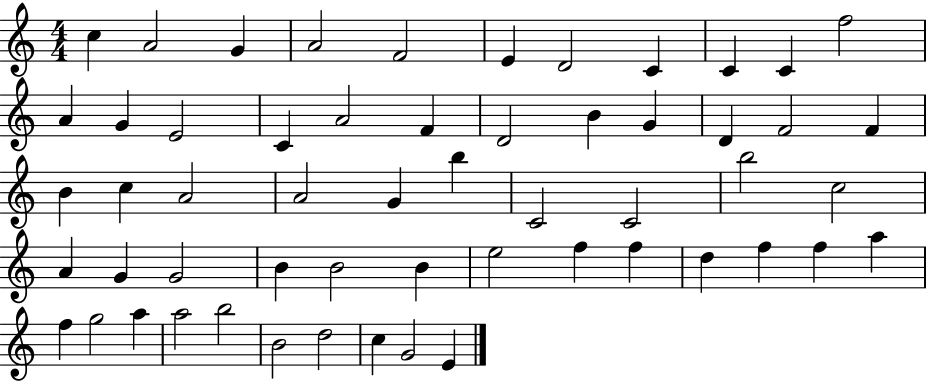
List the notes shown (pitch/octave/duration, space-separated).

C5/q A4/h G4/q A4/h F4/h E4/q D4/h C4/q C4/q C4/q F5/h A4/q G4/q E4/h C4/q A4/h F4/q D4/h B4/q G4/q D4/q F4/h F4/q B4/q C5/q A4/h A4/h G4/q B5/q C4/h C4/h B5/h C5/h A4/q G4/q G4/h B4/q B4/h B4/q E5/h F5/q F5/q D5/q F5/q F5/q A5/q F5/q G5/h A5/q A5/h B5/h B4/h D5/h C5/q G4/h E4/q